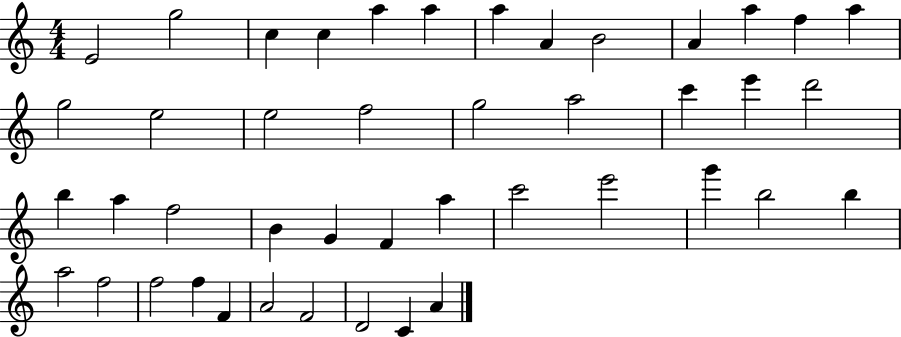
E4/h G5/h C5/q C5/q A5/q A5/q A5/q A4/q B4/h A4/q A5/q F5/q A5/q G5/h E5/h E5/h F5/h G5/h A5/h C6/q E6/q D6/h B5/q A5/q F5/h B4/q G4/q F4/q A5/q C6/h E6/h G6/q B5/h B5/q A5/h F5/h F5/h F5/q F4/q A4/h F4/h D4/h C4/q A4/q